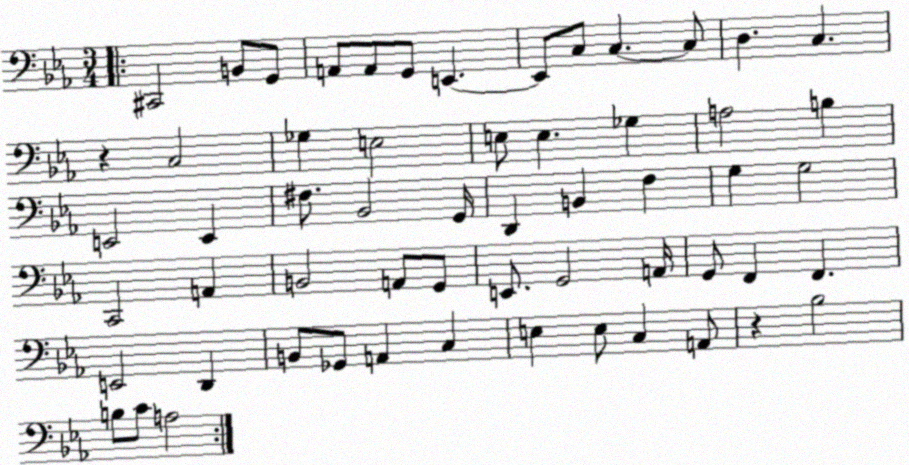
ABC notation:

X:1
T:
M:3/4
L:1/8
K:Eb clef=bass
|: ^C,,4 =B,, G,, | =A,, =A,, G,, =E,,3- | =E,, C, C,3- C, | D,3 C,3 |
z2 C,4 | _G,2 =E,4 | =E, =E,3 _G,2 | =A,4 =B,2 |
=E,,4 =E,,2 | ^F,3/2 B,,4 G,,/2 | D,,2 =B,,2 F,2 | G,2 G,4 |
C,,4 =A,,2 | =B,,4 =A,, G,, | =E,,3/2 G,,4 =A,,/2 | G,, F,,2 F,,3 |
=E,,4 D,,2 | =B,, _G,, =A,,2 C,2 | =E,2 =E, C,2 =A,, | z2 B,4 |
=B, C =A,4 :|